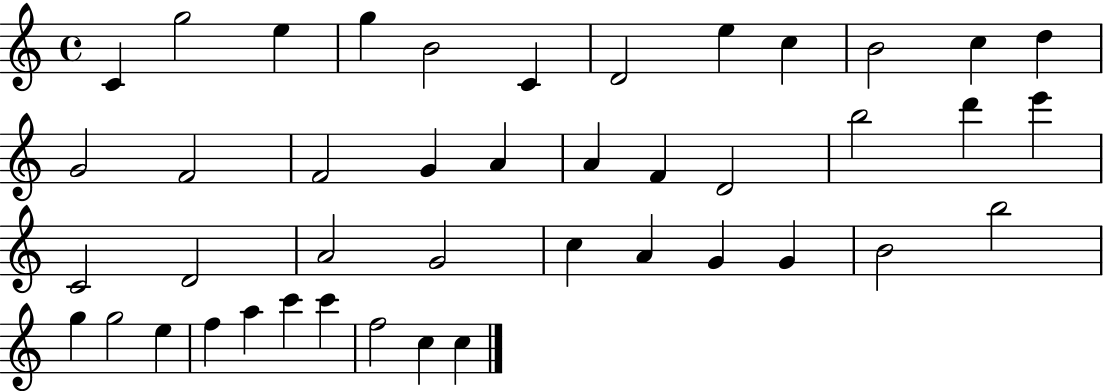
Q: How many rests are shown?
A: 0